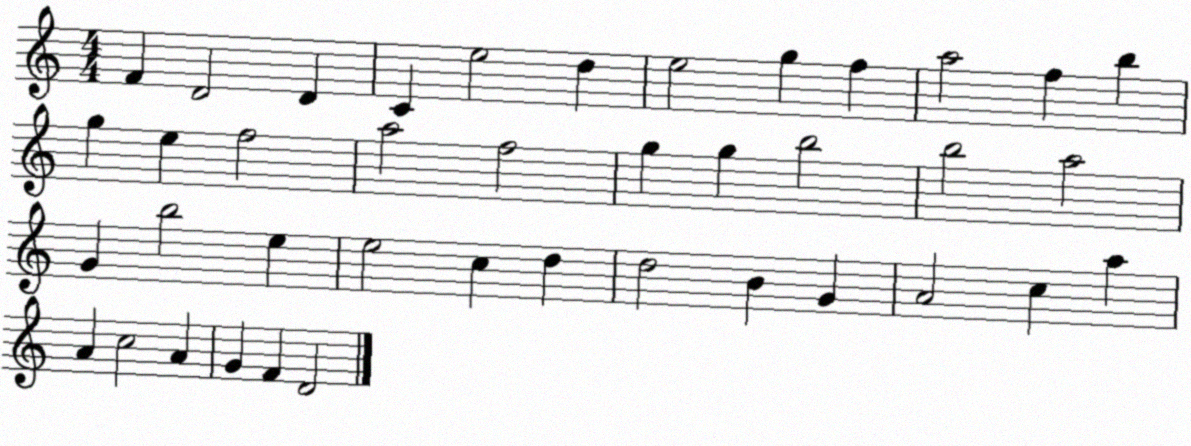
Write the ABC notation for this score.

X:1
T:
M:4/4
L:1/8
K:C
F2 D4 D2 | C2 e4 d2 | e4 g2 f2 | a4 f2 b2 |
g2 e2 f4 | a4 f4 | g2 g2 b4 | b4 a4 |
G2 b4 e2 | e4 c2 d2 | d4 B2 G2 | A4 c2 a2 |
A2 c4 A2 | G2 F2 D4 |]